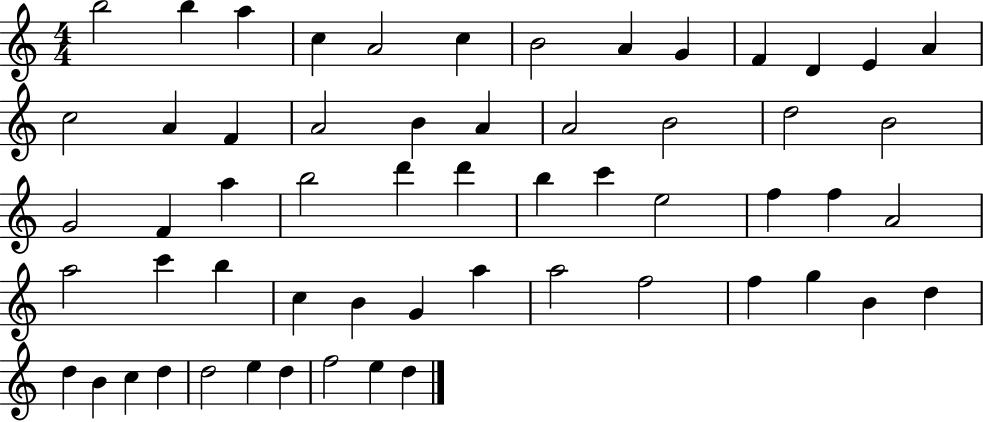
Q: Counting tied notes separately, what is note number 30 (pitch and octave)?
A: B5